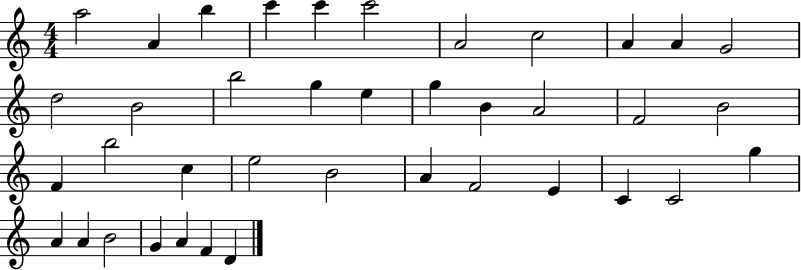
A5/h A4/q B5/q C6/q C6/q C6/h A4/h C5/h A4/q A4/q G4/h D5/h B4/h B5/h G5/q E5/q G5/q B4/q A4/h F4/h B4/h F4/q B5/h C5/q E5/h B4/h A4/q F4/h E4/q C4/q C4/h G5/q A4/q A4/q B4/h G4/q A4/q F4/q D4/q